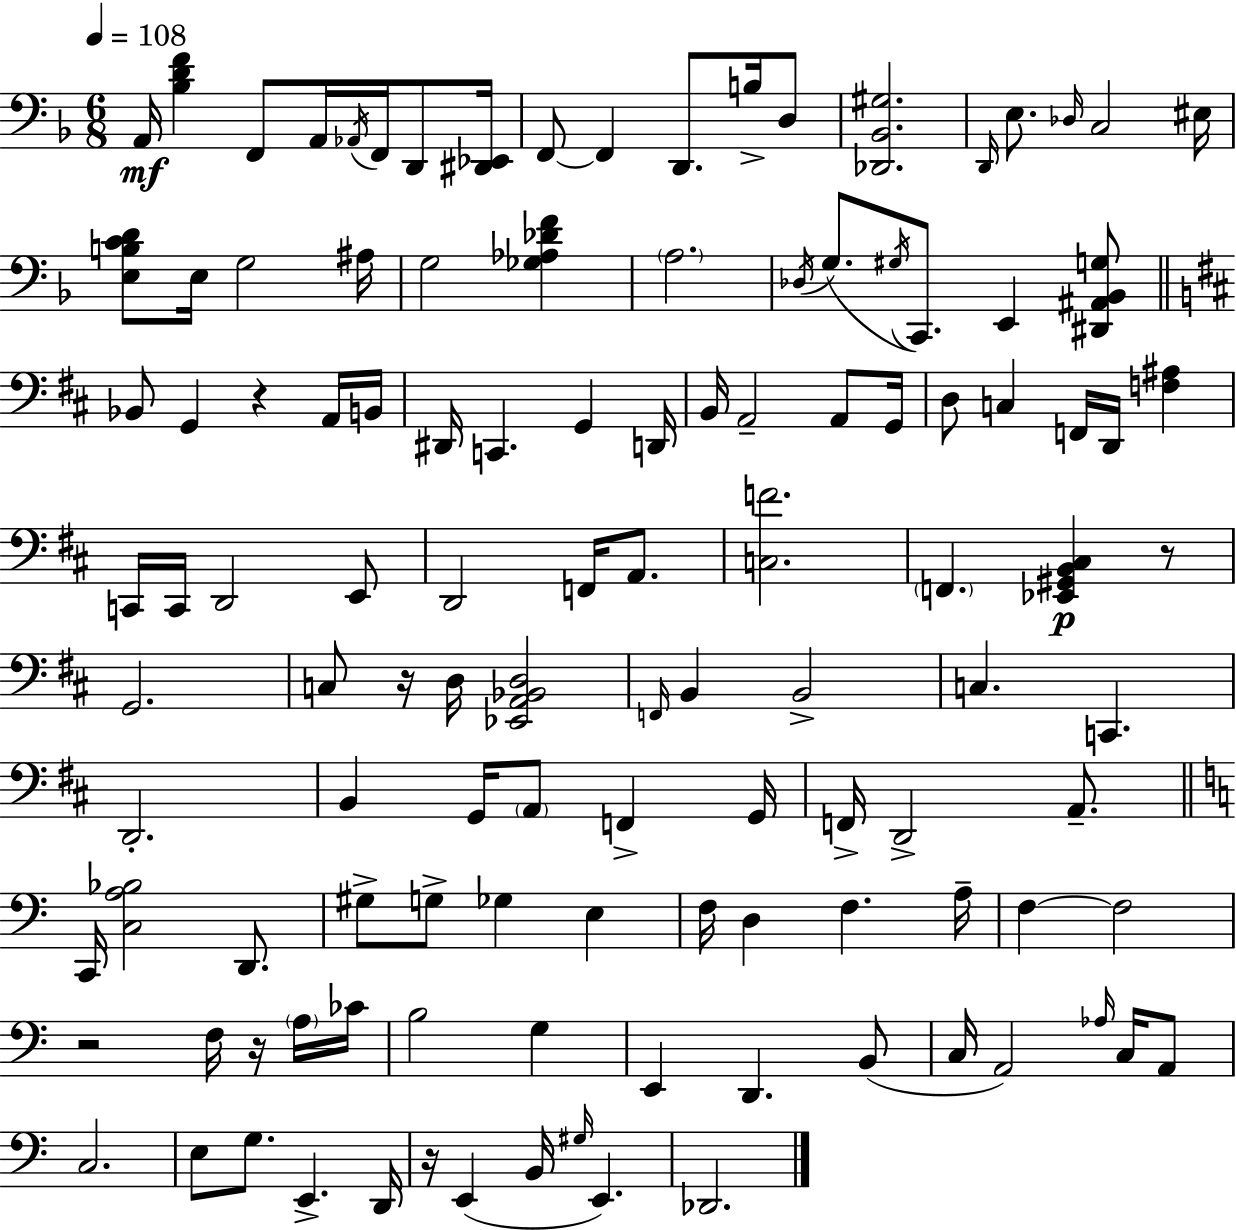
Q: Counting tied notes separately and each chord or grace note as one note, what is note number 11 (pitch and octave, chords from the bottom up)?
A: D2